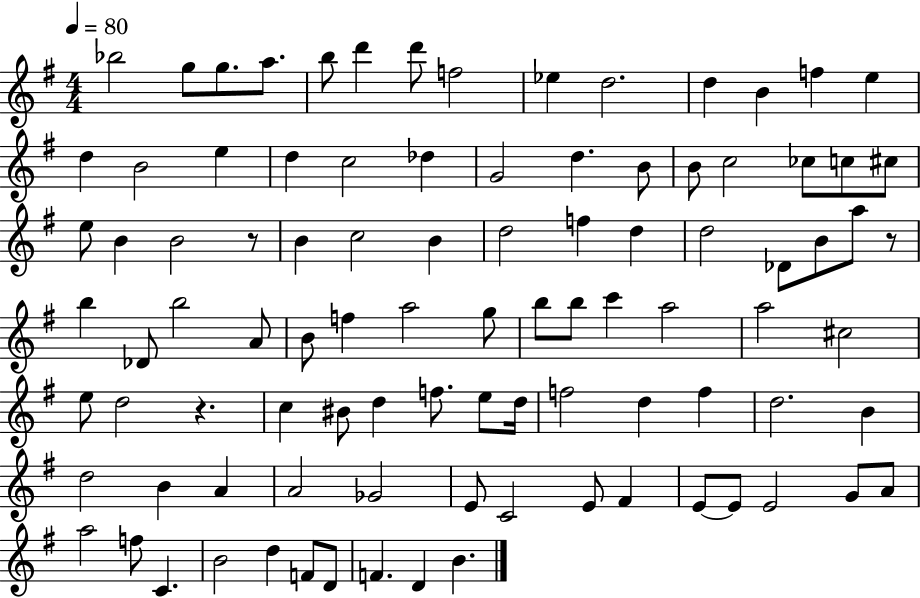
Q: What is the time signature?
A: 4/4